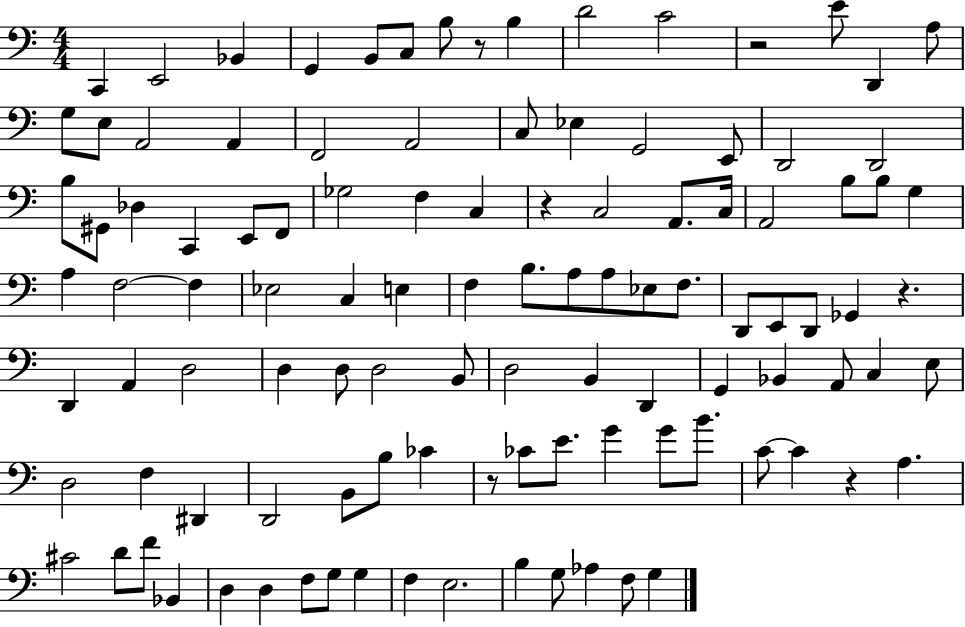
C2/q E2/h Bb2/q G2/q B2/e C3/e B3/e R/e B3/q D4/h C4/h R/h E4/e D2/q A3/e G3/e E3/e A2/h A2/q F2/h A2/h C3/e Eb3/q G2/h E2/e D2/h D2/h B3/e G#2/e Db3/q C2/q E2/e F2/e Gb3/h F3/q C3/q R/q C3/h A2/e. C3/s A2/h B3/e B3/e G3/q A3/q F3/h F3/q Eb3/h C3/q E3/q F3/q B3/e. A3/e A3/e Eb3/e F3/e. D2/e E2/e D2/e Gb2/q R/q. D2/q A2/q D3/h D3/q D3/e D3/h B2/e D3/h B2/q D2/q G2/q Bb2/q A2/e C3/q E3/e D3/h F3/q D#2/q D2/h B2/e B3/e Cb4/q R/e Cb4/e E4/e. G4/q G4/e B4/e. C4/e C4/q R/q A3/q. C#4/h D4/e F4/e Bb2/q D3/q D3/q F3/e G3/e G3/q F3/q E3/h. B3/q G3/e Ab3/q F3/e G3/q